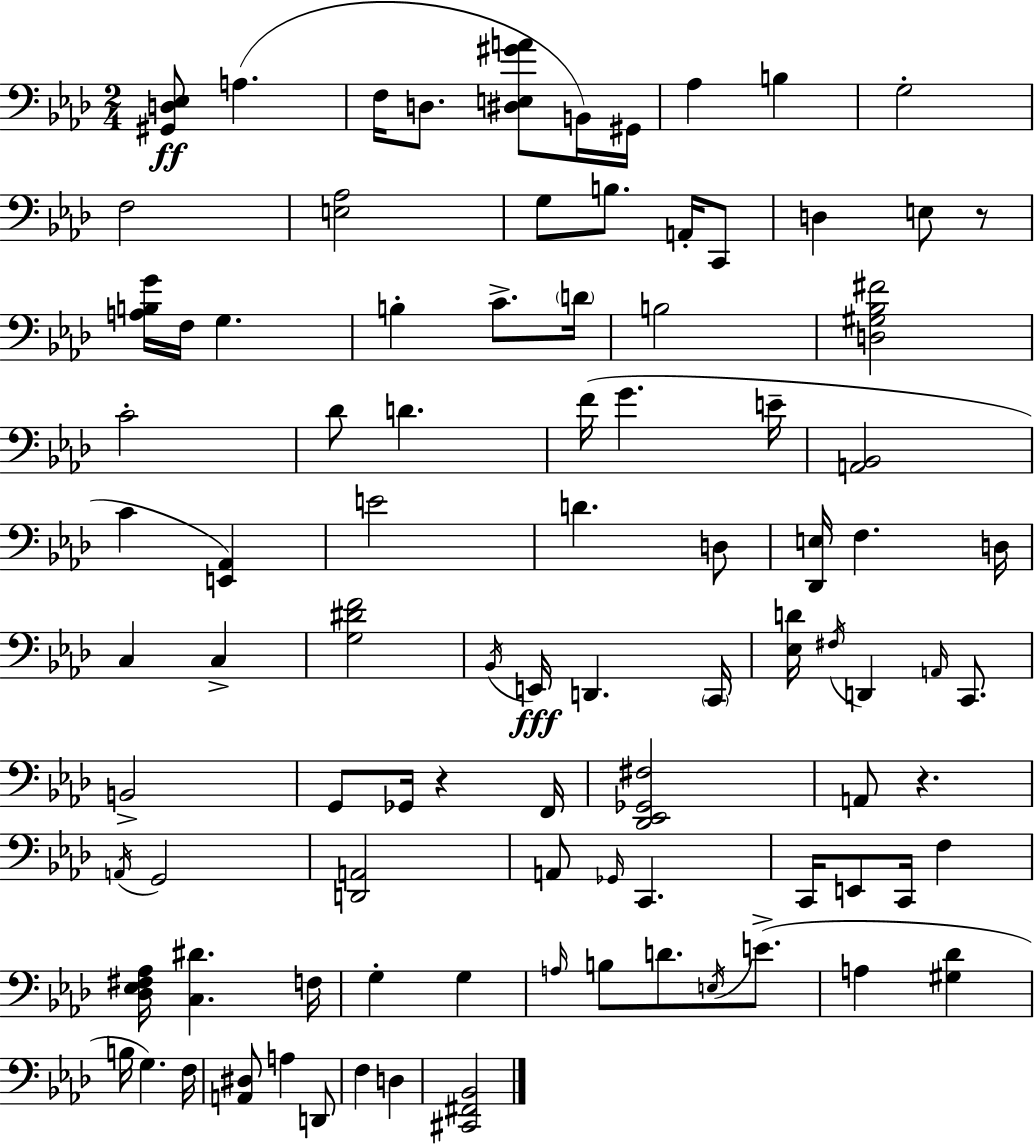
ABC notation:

X:1
T:
M:2/4
L:1/8
K:Ab clef=bass
!ff![^G,,=D,E,] (=A,3 | F,/2 =D,3/2 [^D,=E,^G=A] =B,,/2) ^G,,/2 | A,2 =B,2 | .G,4 |
F,4 | [=E,A,]4 | G, =B,3/2 .=A,,/2 C,, | =D,2 =E, z |
[=A,=B,G]/2 F,/2 G,3 | .=B,2 !accent!C3/2 =D/2 | =B,4 | [=D,^G,B,^F]4 |
.C4 | D =D3 | (F/2 G3 !tenuto!=E/2 | [=A,,B,,]4 |
C2 [=E,,A,,]2) | =E4 | =D3 =D, | [D,,=E,]/2 F,3 =D,/2 |
C,2 !accent!C,2 | [G,^DF]4 | {/B,,/2} !fff!=E,,/2 =D,,3 C,,/2 | [E,=D]/2 {/^F,/2} =D,,2 {=A,,/2} C,,3/2 |
!accent!=B,,4 | G,, _G,,/2 z2 F,,/2 | [D,,E,,_G,,^F,]4 | =A,, z3 |
{/=A,,/2} G,,4 | [=D,,=A,,]4 | =A,, {_G,,/2} C,,3 | C,,/2 =E,, C,,/2 F,2 |
[D,E,^F,A,]/2 [C,^D]3 =F,/2 | .G,2 G,2 | {=A,/2} =B, =D3/2 {/=E,/2} (!accent!=E3/2 | =A,2 [^G,D]2 |
=B,/2 G,3) F,/2 | [=A,,^D,] =A,2 =D,, | F,2 =D,2 | [^C,,^F,,B,,]4 |]